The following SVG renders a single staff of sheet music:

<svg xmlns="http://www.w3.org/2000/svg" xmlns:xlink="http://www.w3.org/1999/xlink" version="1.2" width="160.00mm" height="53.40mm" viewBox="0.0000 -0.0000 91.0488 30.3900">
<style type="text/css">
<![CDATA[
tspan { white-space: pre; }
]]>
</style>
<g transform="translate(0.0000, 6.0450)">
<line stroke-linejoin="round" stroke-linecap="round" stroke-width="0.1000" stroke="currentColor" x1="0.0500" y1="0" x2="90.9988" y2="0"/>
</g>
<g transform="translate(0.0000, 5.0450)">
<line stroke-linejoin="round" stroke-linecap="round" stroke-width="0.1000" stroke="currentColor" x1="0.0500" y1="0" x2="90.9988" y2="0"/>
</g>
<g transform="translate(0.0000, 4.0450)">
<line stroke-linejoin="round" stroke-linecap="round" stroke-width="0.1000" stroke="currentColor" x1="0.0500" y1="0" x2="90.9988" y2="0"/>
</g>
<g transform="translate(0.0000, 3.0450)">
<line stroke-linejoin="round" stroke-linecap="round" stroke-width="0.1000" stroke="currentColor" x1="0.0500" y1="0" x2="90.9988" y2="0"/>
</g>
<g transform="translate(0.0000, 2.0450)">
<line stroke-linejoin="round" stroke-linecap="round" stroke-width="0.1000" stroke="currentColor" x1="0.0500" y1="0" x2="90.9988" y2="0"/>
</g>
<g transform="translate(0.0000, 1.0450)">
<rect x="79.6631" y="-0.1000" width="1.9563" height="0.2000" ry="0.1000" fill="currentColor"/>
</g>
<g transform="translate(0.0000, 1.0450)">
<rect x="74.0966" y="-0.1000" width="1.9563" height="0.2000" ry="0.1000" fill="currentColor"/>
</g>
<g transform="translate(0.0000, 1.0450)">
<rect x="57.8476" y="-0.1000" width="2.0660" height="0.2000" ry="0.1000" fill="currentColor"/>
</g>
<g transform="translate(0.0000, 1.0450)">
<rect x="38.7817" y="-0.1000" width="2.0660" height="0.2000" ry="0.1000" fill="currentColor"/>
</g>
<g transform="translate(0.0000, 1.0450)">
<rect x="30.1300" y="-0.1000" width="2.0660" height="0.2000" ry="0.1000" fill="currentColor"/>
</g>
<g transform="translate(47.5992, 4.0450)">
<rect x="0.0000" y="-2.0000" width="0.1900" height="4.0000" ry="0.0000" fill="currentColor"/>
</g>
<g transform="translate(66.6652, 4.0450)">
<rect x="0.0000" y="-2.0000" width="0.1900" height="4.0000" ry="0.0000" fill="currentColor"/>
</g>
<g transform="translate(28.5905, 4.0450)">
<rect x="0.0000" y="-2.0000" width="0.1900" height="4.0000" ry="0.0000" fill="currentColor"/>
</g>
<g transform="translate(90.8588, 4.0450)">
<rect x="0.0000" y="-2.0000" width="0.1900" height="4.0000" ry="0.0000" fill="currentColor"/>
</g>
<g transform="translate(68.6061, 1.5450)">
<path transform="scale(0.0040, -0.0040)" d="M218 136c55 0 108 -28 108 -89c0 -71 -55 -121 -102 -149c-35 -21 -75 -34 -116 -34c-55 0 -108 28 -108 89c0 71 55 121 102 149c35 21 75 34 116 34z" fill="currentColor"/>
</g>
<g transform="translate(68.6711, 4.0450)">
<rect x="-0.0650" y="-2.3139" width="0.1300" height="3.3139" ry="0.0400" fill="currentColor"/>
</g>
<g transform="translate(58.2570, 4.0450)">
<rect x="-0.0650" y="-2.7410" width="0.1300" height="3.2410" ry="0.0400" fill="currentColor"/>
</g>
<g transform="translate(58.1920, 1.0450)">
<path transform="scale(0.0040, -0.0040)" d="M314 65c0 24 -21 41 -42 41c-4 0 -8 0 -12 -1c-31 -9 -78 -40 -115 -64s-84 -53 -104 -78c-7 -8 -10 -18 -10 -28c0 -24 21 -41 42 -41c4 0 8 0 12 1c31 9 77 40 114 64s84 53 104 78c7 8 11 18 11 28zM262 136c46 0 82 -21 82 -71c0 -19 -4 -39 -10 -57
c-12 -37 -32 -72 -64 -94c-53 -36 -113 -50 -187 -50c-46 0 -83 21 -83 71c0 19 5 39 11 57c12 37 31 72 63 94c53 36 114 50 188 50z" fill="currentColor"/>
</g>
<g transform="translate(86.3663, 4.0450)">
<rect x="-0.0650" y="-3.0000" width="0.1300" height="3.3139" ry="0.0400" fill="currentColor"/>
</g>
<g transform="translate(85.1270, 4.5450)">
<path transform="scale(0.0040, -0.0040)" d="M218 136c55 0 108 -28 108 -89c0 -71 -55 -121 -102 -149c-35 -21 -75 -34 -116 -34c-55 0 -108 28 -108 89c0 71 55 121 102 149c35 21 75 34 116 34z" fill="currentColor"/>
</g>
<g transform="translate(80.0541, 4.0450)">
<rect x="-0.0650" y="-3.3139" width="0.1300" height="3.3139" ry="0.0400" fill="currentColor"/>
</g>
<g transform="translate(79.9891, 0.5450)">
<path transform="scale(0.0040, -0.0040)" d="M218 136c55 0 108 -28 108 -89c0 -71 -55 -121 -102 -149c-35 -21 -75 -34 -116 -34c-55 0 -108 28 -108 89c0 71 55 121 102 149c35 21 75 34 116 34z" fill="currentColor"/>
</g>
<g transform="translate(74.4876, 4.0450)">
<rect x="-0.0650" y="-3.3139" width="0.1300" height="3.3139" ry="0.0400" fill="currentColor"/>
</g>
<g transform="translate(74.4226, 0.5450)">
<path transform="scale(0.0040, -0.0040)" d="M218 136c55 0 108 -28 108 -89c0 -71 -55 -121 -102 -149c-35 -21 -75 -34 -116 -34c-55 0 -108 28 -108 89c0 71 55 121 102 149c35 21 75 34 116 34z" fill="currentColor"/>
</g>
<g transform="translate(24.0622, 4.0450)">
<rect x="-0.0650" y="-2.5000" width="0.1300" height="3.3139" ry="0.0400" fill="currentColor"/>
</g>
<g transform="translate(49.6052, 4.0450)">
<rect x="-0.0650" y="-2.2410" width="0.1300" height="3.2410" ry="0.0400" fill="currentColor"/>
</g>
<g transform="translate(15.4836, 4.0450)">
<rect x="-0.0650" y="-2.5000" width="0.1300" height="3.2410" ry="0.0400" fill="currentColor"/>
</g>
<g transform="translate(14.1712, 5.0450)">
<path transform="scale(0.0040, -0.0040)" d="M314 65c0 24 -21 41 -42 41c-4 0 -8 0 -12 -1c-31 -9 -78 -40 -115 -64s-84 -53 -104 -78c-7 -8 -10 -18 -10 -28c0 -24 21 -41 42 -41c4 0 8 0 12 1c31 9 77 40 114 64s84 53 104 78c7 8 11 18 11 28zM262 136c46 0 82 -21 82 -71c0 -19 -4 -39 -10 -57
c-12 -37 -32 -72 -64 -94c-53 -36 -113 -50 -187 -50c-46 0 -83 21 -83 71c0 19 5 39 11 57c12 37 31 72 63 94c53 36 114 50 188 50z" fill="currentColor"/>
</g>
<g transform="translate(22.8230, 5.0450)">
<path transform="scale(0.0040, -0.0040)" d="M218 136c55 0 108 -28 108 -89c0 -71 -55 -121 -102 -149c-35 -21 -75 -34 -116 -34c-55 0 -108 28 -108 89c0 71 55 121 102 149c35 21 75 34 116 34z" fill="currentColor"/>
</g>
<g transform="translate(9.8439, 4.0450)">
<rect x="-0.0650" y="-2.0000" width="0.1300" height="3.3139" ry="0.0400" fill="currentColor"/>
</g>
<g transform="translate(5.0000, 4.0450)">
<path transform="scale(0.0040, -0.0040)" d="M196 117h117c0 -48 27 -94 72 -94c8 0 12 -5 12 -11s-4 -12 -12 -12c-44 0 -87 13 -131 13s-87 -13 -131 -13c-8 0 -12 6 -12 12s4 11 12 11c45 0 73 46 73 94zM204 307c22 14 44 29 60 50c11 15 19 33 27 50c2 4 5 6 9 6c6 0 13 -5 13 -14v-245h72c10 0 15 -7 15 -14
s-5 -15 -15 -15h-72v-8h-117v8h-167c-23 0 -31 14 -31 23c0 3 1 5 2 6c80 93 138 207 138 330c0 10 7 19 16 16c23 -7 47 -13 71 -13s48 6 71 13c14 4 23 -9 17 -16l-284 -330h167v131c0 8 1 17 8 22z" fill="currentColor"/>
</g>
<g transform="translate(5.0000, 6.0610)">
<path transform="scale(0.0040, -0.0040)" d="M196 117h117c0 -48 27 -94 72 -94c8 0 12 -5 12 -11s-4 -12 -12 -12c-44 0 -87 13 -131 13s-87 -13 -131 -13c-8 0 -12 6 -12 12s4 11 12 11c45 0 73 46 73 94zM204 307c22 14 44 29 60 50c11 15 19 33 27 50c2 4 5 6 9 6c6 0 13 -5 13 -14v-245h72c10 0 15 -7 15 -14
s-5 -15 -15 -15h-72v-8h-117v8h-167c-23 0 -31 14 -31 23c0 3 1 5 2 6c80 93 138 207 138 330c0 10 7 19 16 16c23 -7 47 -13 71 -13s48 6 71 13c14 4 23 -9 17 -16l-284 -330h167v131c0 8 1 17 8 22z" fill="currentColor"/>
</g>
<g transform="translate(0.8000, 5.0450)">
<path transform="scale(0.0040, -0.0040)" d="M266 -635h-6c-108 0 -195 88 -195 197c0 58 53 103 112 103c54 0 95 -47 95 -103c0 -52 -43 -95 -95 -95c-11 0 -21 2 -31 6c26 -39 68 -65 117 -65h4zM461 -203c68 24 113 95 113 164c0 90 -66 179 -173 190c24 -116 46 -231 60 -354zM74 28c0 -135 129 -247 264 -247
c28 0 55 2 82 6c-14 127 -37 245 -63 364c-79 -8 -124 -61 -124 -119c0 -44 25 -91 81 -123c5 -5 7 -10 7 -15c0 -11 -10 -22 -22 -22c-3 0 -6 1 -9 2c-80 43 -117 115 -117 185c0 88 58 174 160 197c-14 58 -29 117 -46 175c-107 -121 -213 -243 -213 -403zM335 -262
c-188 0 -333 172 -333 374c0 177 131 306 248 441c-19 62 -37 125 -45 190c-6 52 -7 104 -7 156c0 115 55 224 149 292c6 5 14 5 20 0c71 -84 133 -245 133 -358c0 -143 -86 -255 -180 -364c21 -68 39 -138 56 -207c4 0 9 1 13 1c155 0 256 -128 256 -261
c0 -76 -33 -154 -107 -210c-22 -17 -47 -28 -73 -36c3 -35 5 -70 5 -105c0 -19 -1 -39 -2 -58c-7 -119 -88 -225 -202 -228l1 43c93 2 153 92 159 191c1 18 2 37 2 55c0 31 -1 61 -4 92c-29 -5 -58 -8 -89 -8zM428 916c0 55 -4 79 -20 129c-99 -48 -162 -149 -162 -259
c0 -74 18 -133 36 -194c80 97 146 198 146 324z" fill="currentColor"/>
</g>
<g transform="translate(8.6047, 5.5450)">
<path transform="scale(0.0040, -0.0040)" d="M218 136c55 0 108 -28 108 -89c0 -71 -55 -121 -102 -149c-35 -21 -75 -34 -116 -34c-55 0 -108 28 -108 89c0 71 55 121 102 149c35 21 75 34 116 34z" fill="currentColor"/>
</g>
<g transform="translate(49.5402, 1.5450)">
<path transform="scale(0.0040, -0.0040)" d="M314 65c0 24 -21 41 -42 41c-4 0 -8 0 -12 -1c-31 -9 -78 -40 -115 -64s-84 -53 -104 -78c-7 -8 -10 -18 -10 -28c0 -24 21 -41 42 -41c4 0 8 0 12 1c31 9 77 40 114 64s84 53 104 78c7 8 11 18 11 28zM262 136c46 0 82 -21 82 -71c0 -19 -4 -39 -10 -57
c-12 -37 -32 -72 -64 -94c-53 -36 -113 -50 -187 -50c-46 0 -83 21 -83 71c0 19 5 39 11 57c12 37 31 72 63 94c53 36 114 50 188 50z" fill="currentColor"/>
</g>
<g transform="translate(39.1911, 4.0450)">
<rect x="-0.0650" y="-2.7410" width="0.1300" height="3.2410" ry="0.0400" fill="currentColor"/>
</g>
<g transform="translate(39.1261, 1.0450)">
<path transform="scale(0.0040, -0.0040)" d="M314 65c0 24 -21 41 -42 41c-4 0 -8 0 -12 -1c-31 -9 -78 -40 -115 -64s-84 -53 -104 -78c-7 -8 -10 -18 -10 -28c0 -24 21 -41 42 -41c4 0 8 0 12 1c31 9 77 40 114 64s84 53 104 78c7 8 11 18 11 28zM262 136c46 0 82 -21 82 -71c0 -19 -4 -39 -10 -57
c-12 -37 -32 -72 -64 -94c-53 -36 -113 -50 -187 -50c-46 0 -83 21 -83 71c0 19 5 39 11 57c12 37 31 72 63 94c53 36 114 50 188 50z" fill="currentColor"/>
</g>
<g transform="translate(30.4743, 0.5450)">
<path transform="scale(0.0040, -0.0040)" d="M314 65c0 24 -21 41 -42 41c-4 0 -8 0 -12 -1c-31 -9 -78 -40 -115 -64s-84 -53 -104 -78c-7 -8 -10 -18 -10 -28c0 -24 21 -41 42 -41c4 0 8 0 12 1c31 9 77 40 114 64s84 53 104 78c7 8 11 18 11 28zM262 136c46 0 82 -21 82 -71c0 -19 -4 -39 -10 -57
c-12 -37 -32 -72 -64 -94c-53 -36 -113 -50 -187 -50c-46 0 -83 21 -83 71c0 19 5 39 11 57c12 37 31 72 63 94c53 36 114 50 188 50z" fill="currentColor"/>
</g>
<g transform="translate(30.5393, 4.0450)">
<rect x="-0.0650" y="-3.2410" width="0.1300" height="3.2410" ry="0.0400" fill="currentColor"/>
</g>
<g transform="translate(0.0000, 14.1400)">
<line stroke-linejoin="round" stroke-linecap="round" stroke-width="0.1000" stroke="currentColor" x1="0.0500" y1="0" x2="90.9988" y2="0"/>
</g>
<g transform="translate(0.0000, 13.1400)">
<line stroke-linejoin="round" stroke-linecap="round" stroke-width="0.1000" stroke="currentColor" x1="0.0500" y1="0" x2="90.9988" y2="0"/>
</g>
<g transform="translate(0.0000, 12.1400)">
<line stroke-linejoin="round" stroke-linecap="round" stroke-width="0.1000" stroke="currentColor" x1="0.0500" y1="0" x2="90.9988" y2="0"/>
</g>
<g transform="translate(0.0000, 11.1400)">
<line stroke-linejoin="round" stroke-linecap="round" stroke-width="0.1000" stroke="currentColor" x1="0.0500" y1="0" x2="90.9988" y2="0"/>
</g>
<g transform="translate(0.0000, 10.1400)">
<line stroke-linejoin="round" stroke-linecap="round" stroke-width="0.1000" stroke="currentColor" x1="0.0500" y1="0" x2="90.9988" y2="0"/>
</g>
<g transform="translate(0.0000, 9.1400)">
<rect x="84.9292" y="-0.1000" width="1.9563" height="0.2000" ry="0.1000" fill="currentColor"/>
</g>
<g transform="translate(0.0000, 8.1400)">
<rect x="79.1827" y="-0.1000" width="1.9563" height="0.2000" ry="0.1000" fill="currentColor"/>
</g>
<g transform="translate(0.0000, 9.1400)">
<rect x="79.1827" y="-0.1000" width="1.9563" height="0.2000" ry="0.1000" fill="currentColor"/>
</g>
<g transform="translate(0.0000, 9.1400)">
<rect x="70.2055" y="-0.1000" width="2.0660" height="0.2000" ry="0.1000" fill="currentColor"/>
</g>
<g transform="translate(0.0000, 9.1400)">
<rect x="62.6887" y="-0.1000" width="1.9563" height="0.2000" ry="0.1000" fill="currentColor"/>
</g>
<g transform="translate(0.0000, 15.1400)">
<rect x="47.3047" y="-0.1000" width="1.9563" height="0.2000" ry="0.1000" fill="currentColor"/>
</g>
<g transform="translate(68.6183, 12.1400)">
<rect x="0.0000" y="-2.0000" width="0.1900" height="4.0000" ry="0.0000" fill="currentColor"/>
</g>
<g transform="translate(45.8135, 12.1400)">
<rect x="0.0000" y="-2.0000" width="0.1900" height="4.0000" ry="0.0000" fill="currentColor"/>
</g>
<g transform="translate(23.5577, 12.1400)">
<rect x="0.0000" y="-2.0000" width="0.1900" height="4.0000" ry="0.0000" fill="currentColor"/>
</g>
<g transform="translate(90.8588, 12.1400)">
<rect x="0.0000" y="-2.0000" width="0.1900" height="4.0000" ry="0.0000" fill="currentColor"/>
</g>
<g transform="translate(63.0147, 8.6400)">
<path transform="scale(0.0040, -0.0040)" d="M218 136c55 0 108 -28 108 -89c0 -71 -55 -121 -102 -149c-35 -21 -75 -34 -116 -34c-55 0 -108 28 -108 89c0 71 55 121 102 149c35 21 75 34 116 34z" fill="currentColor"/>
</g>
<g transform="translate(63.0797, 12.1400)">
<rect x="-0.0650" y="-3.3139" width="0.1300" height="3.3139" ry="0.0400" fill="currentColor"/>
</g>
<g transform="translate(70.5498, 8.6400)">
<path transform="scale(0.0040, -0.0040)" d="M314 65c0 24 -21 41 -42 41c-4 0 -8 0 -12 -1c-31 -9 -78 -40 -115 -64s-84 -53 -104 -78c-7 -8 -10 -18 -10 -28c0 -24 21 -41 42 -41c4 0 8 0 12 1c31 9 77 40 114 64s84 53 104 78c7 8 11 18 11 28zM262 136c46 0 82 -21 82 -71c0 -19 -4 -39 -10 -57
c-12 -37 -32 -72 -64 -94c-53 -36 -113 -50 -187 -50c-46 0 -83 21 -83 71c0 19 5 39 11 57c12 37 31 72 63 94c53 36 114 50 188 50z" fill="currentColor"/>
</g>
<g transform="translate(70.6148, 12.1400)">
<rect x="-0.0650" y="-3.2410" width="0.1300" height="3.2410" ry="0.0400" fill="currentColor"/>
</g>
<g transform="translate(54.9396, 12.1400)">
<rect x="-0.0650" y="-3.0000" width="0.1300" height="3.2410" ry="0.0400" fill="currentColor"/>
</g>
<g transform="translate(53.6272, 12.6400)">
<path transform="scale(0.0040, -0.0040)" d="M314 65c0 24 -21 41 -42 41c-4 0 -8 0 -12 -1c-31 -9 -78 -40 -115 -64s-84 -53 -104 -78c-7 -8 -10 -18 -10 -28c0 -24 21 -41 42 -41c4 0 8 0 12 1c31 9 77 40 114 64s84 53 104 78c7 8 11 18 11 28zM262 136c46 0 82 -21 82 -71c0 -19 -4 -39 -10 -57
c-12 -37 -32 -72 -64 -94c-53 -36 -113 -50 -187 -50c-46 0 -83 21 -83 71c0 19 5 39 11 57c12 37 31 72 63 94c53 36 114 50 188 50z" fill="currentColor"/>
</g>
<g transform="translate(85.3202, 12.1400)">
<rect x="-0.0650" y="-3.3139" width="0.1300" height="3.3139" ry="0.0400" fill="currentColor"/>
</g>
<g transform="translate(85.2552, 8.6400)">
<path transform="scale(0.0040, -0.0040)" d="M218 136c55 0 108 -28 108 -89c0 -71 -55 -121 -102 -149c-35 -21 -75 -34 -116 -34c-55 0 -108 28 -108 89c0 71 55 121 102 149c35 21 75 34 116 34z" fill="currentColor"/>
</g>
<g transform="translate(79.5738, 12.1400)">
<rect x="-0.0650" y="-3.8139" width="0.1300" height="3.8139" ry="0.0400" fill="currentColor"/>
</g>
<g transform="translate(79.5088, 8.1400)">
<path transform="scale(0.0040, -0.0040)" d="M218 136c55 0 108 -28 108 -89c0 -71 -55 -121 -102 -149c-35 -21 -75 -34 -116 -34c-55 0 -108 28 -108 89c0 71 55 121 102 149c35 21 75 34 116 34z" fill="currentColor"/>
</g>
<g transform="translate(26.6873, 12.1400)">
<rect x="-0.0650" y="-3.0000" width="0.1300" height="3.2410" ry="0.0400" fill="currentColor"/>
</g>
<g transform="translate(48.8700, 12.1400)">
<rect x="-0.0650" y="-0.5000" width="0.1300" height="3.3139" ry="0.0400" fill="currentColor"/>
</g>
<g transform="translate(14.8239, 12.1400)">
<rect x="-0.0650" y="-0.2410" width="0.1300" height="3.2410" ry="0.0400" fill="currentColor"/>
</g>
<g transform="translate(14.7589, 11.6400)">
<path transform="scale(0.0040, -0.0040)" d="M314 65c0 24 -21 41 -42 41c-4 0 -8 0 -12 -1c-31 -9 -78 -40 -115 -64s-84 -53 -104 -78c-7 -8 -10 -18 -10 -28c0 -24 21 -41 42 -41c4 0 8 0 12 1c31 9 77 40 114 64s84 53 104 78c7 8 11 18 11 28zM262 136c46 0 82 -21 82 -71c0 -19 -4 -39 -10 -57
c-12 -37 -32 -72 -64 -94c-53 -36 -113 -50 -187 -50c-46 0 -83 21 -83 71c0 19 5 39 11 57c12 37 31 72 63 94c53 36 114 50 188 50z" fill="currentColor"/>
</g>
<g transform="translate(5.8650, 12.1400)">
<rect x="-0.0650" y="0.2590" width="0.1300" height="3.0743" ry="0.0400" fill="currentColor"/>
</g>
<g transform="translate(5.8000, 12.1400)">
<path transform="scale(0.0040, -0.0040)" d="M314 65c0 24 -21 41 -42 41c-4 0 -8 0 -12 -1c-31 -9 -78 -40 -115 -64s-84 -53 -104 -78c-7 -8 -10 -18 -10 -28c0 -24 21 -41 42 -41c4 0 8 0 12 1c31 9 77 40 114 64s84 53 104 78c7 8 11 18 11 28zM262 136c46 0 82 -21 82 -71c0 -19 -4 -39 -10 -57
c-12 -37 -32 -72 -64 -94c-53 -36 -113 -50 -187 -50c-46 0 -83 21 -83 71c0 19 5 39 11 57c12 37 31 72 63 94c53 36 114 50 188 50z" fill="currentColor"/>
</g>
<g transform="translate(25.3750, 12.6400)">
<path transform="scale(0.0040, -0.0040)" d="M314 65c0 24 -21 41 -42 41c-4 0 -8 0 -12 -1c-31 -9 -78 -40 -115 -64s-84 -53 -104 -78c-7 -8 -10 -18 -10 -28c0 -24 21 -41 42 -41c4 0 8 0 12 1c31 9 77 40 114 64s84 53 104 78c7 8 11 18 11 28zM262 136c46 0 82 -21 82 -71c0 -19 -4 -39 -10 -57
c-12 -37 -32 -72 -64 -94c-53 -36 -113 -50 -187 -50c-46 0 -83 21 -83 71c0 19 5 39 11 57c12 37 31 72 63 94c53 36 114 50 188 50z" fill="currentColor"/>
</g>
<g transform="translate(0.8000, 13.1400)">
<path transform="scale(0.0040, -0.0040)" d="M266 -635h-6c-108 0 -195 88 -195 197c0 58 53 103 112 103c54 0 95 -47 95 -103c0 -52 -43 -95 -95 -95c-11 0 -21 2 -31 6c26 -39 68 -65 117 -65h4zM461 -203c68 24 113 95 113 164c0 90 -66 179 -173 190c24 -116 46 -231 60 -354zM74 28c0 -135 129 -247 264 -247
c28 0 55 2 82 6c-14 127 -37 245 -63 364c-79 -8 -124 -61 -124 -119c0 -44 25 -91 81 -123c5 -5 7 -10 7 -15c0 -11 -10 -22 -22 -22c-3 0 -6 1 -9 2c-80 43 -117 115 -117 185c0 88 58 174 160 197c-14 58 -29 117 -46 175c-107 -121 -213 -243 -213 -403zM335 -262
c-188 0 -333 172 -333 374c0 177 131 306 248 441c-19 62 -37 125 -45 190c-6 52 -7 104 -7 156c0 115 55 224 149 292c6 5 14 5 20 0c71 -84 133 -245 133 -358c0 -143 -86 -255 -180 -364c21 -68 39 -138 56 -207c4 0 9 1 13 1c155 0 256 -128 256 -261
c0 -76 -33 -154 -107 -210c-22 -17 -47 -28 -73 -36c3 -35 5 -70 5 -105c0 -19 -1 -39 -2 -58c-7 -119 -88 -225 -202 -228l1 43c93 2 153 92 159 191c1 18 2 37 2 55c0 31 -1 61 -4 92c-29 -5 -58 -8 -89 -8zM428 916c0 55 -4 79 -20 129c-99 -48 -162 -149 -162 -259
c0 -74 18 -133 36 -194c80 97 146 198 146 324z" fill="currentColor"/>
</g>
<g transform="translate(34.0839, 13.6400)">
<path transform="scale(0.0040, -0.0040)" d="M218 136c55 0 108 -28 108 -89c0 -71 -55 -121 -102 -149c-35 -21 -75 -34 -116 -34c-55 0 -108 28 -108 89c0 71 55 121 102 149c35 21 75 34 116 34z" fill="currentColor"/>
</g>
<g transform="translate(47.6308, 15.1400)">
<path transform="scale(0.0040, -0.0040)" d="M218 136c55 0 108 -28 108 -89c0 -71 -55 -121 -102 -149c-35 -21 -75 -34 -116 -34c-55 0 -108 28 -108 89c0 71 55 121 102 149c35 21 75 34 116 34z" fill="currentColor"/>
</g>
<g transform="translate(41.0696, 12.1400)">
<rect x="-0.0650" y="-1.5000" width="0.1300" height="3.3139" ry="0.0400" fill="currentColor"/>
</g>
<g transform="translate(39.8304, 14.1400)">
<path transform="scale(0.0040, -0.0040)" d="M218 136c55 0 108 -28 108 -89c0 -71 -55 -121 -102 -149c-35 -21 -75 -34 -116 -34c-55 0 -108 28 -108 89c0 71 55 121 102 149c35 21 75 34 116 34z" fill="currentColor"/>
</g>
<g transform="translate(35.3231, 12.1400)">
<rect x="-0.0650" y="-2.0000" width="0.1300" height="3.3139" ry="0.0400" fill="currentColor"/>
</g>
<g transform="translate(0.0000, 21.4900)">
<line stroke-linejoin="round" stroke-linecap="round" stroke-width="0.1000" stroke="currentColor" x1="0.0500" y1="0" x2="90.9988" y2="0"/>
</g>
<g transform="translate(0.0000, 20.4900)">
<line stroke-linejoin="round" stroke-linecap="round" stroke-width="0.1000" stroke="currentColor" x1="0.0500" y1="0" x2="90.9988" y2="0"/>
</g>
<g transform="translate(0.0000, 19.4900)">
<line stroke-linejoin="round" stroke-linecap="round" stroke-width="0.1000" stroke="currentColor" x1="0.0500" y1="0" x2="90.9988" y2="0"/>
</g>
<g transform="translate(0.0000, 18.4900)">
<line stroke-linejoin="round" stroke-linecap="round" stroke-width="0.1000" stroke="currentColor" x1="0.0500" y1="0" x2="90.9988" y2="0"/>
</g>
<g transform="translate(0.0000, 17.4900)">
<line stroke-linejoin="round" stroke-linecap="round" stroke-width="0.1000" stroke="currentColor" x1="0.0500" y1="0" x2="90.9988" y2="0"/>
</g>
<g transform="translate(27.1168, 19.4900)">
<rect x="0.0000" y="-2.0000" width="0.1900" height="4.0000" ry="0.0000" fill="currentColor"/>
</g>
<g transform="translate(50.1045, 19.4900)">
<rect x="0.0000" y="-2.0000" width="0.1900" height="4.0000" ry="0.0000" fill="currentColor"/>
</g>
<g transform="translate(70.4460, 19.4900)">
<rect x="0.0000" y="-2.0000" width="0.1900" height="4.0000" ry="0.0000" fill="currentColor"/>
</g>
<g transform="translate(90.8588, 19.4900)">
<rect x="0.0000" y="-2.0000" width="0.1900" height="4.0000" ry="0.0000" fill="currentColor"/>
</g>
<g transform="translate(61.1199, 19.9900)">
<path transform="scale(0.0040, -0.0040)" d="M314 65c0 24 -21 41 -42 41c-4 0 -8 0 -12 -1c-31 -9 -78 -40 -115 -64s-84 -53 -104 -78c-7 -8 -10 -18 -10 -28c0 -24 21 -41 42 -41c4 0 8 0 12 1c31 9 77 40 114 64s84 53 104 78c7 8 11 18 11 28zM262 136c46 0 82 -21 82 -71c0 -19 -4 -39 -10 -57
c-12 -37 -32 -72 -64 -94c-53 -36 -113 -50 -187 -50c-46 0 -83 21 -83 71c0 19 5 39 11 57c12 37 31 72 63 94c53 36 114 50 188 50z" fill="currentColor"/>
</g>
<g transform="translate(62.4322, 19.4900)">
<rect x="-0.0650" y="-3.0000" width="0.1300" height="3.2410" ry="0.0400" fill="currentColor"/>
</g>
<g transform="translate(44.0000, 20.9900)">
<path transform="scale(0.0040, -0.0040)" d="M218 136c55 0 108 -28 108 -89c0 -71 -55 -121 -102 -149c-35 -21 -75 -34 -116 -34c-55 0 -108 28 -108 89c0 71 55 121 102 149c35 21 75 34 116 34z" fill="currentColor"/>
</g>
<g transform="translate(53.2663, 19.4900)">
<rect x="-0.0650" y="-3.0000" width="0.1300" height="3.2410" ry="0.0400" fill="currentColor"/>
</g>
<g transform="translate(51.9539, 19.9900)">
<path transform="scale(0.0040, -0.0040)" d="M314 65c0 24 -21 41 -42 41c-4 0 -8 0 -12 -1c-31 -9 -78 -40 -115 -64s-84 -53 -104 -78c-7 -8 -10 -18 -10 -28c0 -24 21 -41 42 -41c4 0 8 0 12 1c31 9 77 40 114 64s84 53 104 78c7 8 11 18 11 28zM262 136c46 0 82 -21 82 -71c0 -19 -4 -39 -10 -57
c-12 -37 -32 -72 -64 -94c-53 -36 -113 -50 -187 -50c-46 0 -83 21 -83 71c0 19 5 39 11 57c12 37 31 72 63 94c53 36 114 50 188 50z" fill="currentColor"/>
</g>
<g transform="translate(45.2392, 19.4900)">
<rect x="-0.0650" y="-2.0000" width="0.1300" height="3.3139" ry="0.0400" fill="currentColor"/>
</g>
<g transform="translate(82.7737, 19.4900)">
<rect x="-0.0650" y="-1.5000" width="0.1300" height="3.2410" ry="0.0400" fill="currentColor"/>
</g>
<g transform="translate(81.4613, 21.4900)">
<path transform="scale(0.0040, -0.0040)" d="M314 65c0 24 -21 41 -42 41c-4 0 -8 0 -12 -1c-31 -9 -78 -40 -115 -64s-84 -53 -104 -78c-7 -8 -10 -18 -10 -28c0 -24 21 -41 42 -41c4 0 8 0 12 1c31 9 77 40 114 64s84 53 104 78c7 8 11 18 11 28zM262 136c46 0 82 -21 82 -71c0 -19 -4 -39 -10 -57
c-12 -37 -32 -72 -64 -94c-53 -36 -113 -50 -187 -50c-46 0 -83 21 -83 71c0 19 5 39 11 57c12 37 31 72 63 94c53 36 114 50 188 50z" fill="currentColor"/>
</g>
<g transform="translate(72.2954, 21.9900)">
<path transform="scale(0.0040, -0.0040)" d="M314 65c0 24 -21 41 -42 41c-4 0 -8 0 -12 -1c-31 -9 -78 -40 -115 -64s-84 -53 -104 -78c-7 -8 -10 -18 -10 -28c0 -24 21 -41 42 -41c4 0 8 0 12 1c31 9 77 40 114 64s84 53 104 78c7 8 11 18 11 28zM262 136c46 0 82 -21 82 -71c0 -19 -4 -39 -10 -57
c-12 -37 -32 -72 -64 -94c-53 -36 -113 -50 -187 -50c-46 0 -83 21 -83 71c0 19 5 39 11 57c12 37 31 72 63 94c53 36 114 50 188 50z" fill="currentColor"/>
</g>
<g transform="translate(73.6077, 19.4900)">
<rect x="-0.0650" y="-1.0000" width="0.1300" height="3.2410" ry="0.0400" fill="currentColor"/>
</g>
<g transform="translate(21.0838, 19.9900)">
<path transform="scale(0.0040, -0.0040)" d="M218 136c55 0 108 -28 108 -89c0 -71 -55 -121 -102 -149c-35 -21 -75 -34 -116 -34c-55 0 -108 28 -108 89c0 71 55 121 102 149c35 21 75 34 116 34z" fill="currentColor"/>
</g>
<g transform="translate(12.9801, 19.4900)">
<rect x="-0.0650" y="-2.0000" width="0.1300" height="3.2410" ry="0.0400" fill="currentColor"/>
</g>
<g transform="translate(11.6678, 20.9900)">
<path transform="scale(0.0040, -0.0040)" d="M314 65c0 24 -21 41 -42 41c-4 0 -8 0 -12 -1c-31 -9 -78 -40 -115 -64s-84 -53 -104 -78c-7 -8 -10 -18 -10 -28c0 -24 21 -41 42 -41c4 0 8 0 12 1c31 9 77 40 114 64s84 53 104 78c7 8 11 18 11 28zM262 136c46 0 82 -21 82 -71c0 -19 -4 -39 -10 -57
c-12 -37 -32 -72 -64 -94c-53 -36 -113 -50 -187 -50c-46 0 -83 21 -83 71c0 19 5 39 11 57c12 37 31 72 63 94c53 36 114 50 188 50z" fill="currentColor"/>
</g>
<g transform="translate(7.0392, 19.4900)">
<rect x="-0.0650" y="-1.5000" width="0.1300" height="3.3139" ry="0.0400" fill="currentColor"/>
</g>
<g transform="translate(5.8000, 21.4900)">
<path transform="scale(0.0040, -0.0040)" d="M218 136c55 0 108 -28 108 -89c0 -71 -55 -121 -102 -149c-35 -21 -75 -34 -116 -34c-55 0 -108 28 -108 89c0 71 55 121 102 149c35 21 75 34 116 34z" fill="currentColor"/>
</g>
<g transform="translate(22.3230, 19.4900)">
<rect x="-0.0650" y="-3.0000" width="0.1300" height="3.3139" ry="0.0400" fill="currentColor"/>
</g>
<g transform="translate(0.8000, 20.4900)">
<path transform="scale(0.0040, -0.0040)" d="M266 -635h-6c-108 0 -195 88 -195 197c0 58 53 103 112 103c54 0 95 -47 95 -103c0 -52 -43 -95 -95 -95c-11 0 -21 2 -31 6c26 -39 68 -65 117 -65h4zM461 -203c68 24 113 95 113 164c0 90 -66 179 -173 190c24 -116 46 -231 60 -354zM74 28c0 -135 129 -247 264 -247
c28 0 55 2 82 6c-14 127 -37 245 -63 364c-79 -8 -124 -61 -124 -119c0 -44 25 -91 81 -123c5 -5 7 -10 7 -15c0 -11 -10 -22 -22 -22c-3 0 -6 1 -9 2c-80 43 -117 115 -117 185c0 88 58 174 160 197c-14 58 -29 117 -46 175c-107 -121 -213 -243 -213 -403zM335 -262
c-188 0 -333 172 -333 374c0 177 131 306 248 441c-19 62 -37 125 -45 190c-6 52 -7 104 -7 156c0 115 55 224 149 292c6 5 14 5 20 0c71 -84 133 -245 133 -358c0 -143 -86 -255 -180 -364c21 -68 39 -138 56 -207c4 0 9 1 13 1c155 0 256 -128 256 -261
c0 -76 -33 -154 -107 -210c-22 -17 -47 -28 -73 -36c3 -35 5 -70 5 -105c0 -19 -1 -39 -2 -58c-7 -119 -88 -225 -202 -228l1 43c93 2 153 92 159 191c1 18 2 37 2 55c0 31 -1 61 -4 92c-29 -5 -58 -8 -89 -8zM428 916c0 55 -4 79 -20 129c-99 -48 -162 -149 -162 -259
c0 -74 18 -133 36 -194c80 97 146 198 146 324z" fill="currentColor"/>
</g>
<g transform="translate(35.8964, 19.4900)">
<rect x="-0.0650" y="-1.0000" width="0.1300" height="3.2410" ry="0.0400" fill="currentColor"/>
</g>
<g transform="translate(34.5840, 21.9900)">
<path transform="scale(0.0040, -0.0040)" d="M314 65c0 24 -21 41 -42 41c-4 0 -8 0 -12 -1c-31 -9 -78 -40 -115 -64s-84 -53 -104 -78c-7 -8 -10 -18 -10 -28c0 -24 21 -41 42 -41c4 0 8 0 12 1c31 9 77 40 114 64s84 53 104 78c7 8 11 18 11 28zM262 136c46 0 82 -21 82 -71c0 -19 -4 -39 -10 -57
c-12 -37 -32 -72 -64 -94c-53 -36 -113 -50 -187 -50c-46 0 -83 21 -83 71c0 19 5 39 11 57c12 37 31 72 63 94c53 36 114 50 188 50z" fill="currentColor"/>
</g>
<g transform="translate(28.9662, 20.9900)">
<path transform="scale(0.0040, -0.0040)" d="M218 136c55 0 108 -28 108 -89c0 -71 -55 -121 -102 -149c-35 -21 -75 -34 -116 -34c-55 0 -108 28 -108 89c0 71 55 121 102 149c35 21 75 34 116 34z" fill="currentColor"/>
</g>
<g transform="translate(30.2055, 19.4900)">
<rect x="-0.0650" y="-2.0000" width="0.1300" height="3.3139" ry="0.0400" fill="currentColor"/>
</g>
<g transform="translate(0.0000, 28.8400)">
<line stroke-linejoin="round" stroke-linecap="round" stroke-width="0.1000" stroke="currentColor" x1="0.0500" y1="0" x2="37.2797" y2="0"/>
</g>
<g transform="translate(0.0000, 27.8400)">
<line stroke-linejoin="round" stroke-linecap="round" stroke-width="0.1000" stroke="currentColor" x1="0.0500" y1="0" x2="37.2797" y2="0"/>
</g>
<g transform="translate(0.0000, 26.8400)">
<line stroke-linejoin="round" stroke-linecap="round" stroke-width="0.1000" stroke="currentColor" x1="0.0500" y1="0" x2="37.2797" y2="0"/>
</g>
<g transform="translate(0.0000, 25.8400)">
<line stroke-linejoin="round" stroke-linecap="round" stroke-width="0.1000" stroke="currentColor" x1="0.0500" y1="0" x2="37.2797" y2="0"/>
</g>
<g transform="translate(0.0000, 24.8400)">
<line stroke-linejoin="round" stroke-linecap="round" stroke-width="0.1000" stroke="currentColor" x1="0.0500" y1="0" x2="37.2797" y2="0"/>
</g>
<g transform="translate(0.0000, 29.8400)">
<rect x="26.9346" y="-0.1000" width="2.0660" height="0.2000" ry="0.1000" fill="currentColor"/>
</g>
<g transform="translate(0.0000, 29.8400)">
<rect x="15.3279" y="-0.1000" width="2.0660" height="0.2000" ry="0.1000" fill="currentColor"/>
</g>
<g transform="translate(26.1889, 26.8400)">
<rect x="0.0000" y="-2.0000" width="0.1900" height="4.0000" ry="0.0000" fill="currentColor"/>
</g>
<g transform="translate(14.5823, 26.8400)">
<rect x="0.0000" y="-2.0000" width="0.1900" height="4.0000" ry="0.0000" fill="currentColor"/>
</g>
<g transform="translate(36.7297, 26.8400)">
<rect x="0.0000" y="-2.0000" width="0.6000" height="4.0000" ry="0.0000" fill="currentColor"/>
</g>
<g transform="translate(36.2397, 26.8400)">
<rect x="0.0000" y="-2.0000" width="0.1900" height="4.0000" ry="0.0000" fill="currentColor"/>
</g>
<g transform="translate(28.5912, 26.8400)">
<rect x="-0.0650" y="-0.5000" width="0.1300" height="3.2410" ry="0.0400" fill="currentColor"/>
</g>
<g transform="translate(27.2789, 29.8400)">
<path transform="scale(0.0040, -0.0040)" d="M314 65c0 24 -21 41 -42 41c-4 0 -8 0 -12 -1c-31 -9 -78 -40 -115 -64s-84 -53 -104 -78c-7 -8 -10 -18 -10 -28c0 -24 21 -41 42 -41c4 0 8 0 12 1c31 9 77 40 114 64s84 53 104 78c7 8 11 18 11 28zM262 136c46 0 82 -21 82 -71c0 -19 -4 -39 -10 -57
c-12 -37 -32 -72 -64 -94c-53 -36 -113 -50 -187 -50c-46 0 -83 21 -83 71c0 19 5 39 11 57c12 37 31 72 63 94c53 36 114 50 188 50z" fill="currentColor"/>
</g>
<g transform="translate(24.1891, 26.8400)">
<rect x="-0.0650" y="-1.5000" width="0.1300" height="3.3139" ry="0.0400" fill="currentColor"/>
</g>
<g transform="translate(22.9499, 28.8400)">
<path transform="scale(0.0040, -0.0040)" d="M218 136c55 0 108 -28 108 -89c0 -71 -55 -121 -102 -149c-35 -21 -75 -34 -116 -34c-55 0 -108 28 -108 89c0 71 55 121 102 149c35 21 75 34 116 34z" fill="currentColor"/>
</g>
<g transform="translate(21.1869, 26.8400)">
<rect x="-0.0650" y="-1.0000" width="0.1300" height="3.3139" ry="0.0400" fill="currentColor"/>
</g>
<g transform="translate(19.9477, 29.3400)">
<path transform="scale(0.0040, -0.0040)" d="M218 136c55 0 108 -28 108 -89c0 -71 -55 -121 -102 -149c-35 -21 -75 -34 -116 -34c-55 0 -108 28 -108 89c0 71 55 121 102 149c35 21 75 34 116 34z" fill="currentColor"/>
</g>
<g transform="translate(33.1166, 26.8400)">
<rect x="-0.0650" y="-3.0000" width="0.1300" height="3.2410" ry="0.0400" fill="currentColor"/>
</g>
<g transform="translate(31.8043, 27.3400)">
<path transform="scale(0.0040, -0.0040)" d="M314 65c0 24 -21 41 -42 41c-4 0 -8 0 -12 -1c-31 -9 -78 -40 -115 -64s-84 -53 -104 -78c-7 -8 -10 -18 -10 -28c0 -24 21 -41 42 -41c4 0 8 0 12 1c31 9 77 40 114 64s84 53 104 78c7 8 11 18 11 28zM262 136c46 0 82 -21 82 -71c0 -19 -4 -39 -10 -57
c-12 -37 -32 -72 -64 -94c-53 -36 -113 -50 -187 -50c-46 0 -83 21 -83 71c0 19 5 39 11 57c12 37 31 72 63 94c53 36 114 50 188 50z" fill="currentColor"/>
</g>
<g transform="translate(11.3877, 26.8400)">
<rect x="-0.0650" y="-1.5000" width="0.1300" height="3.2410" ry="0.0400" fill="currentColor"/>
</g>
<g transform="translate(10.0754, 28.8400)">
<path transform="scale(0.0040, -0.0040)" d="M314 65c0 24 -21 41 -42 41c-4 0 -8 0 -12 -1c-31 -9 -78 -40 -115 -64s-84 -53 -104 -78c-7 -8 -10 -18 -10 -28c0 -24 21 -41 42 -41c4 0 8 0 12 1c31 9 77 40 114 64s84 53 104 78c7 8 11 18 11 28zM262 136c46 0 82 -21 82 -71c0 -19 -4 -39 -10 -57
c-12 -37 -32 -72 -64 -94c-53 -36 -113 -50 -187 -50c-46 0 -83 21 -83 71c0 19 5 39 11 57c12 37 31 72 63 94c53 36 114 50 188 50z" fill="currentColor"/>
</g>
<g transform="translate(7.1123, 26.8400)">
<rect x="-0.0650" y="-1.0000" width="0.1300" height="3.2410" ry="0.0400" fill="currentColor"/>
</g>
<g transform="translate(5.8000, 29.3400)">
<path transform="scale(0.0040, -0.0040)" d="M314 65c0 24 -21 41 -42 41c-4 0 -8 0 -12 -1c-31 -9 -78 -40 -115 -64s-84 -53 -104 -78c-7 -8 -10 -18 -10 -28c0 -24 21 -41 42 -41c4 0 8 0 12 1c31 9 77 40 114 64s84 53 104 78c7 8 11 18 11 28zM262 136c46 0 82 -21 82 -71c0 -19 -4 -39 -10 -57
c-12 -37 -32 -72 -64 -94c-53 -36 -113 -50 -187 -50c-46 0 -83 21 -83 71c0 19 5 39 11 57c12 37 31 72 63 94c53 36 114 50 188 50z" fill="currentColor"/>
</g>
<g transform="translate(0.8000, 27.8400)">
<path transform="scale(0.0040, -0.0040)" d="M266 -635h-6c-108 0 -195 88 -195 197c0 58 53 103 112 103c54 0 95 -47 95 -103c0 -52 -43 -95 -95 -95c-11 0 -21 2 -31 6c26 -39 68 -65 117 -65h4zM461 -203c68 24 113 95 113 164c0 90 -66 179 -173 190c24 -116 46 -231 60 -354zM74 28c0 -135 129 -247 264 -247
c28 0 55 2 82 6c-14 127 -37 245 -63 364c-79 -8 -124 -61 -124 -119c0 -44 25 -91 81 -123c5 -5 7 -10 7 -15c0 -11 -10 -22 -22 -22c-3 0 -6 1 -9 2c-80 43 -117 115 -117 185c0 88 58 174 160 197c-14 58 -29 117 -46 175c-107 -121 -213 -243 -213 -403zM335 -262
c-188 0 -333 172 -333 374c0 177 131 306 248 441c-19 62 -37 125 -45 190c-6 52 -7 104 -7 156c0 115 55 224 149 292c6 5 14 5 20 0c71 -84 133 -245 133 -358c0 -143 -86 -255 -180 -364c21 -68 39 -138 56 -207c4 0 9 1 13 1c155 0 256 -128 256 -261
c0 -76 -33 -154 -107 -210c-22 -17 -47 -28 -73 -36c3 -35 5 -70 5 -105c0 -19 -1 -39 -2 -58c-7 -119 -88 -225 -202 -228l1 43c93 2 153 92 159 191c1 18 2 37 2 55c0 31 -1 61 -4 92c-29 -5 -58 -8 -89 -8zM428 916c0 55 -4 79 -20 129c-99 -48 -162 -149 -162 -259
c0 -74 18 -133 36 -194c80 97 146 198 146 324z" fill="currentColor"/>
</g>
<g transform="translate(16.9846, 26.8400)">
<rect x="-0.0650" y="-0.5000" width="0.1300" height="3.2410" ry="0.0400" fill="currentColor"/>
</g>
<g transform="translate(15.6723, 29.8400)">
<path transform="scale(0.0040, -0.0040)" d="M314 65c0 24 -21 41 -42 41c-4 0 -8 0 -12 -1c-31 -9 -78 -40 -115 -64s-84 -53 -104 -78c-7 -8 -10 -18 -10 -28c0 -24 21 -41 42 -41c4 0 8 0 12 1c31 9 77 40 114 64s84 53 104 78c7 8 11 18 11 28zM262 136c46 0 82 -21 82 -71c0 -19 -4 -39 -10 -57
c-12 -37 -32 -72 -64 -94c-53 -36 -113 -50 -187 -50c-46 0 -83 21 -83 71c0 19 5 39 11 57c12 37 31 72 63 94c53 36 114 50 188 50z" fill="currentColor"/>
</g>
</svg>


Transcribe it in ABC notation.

X:1
T:
M:4/4
L:1/8
K:C
F2 G4 G2 | b4 a4 | g4 a4 | g2 b2 b2 A2 |
B4 c4 | A4 F2 E2 | C2 A4 b2 | b4 c'2 b2 |
E2 F4 A2 | F2 D4 F2 | A4 A4 | D4 E4 |
D4 E4 | C4 D2 E2 | C4 A4 |]